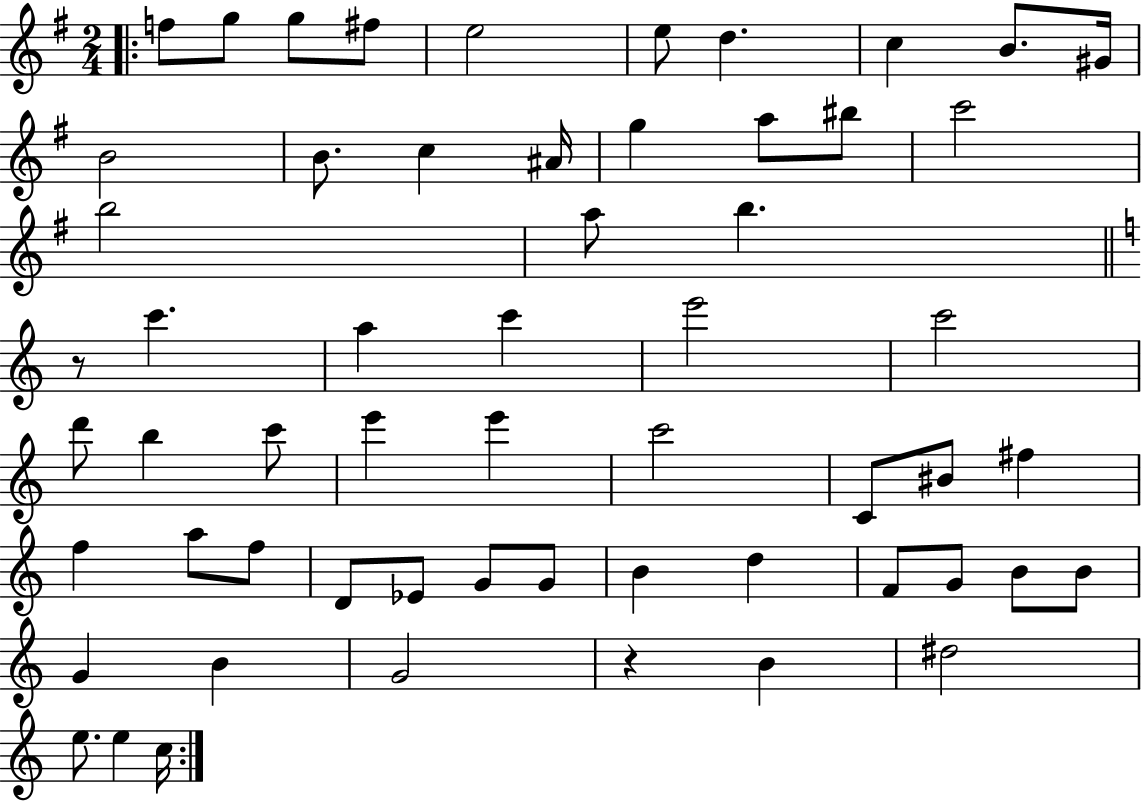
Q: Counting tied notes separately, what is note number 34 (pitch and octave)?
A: B#4